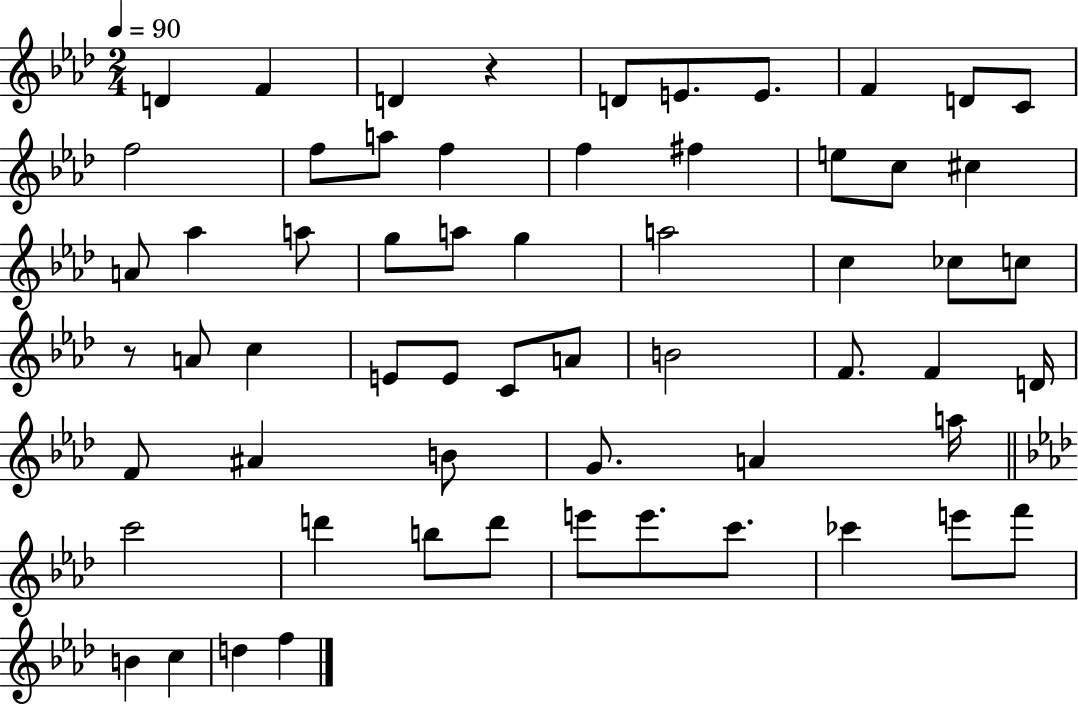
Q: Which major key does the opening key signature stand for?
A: Ab major